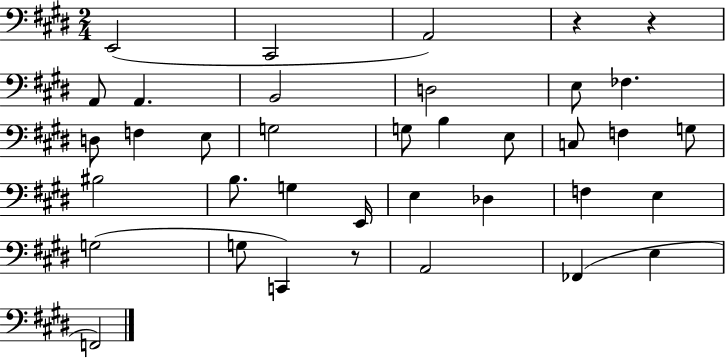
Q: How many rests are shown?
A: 3